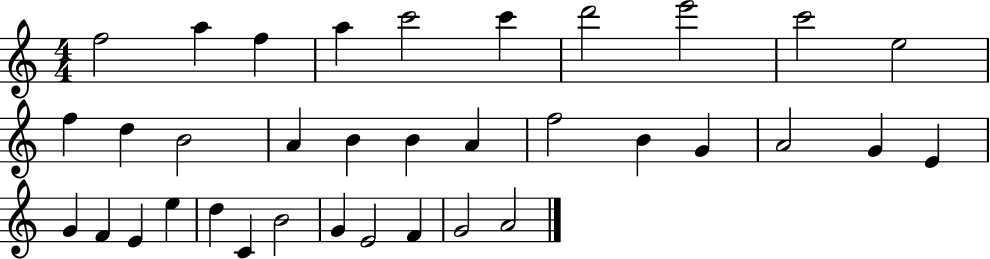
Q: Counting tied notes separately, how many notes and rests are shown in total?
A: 35